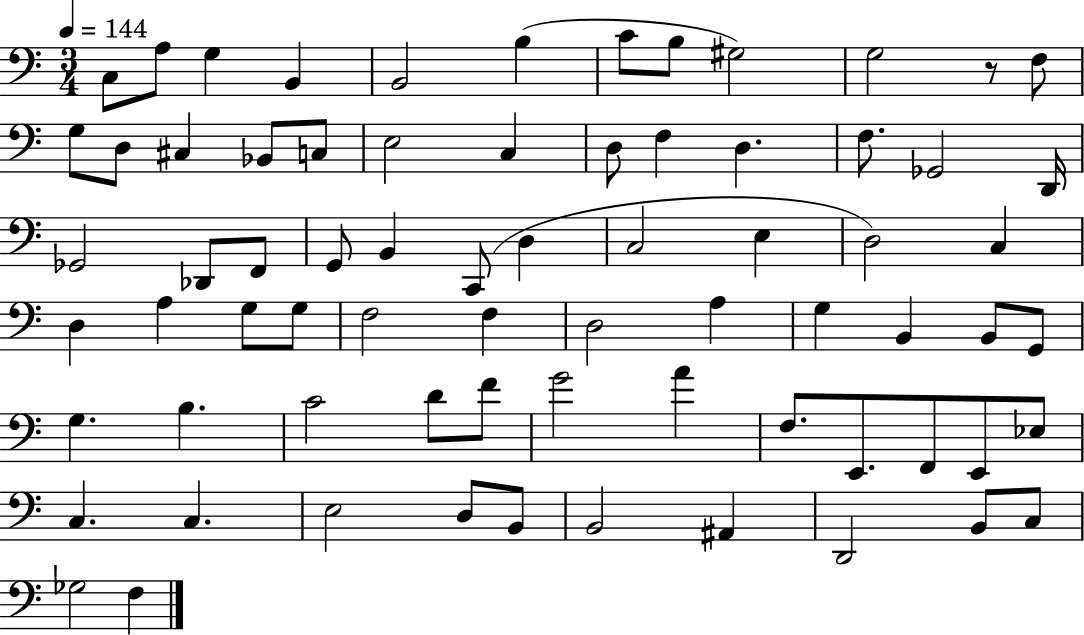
C3/e A3/e G3/q B2/q B2/h B3/q C4/e B3/e G#3/h G3/h R/e F3/e G3/e D3/e C#3/q Bb2/e C3/e E3/h C3/q D3/e F3/q D3/q. F3/e. Gb2/h D2/s Gb2/h Db2/e F2/e G2/e B2/q C2/e D3/q C3/h E3/q D3/h C3/q D3/q A3/q G3/e G3/e F3/h F3/q D3/h A3/q G3/q B2/q B2/e G2/e G3/q. B3/q. C4/h D4/e F4/e G4/h A4/q F3/e. E2/e. F2/e E2/e Eb3/e C3/q. C3/q. E3/h D3/e B2/e B2/h A#2/q D2/h B2/e C3/e Gb3/h F3/q